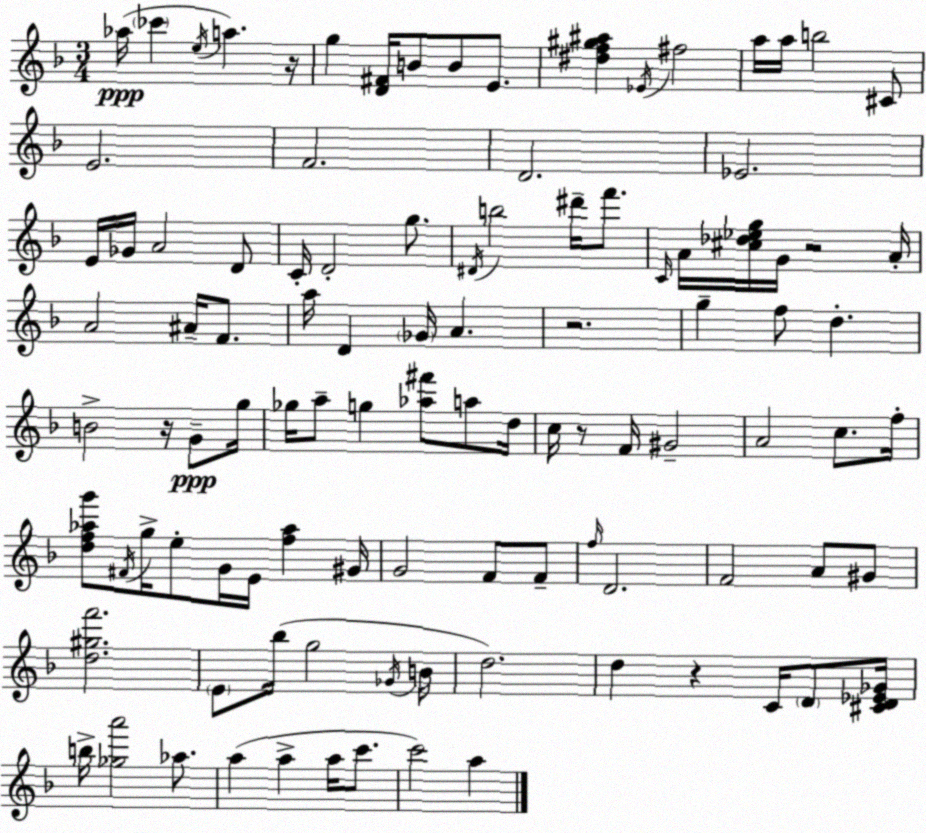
X:1
T:
M:3/4
L:1/8
K:F
(!ppp!_a/2 _c'2 {/e/2} =a3) z/2 | g2 [D^F]/2 =B =B E3/2 | [^df^g^a]2 {/_E/2} ^f4 | a/2 a/2 =b4 ^C |
E6 | F6 | D6 | _E6 |
E/2 _G/2 A4 D | .C/2 .D4 g3/2 | {/^D/2} =b4 !tenuto!^d'/2 f'3/2 | {C/2} A/2 [^c_d_eg]/2 G/2 z4 .A/2 |
A4 !tenuto!^A/2 F3/2 | a/2 D2 _G/2 A3 | z6 | !tenuto!g2 f .d3 |
!accent!=B4 z/2 !ppp!!tenuto!G g/2 | _g/2 !tenuto!a =g2 [_a^f'] =a d/2 | c/2 z F/2 !tenuto!^G4 | A4 c3/2 .f/2 |
[df_ag'] {/^F/2} !accent!g/2 .e G/2 E/2 [=f_a]2 ^G/2 | G4 F !tenuto!F | {f/2} D6 | F4 A ^G |
[d^gf']6 | E (b/2 g4 {/_G/2} =B/2 | d6) | d2 z2 C/2 D [^CD_E_G]/2 |
!accent!=b/2 [_ga']4 _a3/2 | (a2 !accent!a2 a/2 c'3/2 | c'4) a2 |]